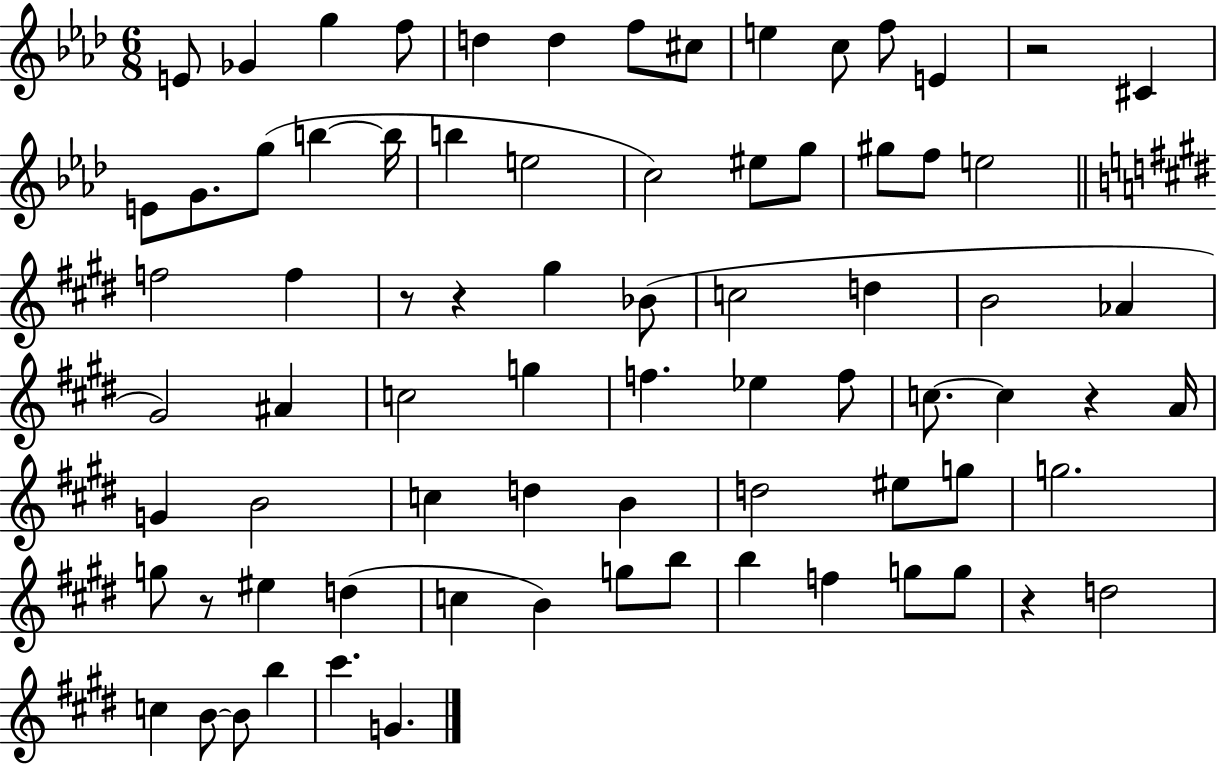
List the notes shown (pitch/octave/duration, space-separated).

E4/e Gb4/q G5/q F5/e D5/q D5/q F5/e C#5/e E5/q C5/e F5/e E4/q R/h C#4/q E4/e G4/e. G5/e B5/q B5/s B5/q E5/h C5/h E#5/e G5/e G#5/e F5/e E5/h F5/h F5/q R/e R/q G#5/q Bb4/e C5/h D5/q B4/h Ab4/q G#4/h A#4/q C5/h G5/q F5/q. Eb5/q F5/e C5/e. C5/q R/q A4/s G4/q B4/h C5/q D5/q B4/q D5/h E#5/e G5/e G5/h. G5/e R/e E#5/q D5/q C5/q B4/q G5/e B5/e B5/q F5/q G5/e G5/e R/q D5/h C5/q B4/e B4/e B5/q C#6/q. G4/q.